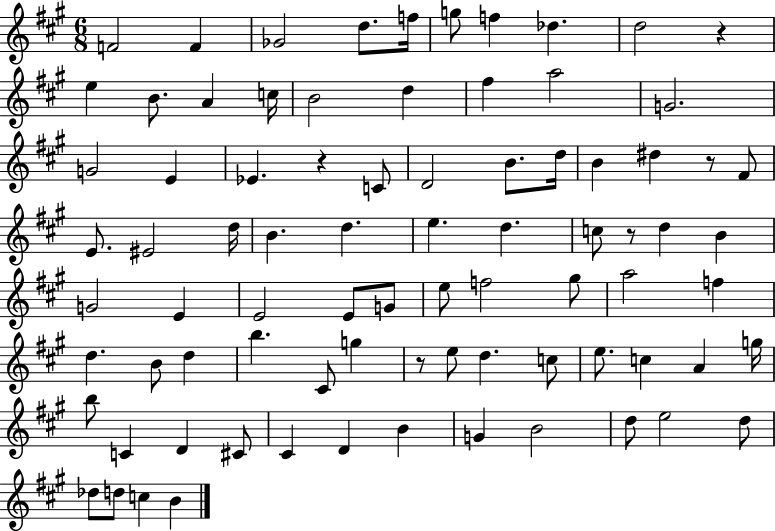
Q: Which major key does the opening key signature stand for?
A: A major